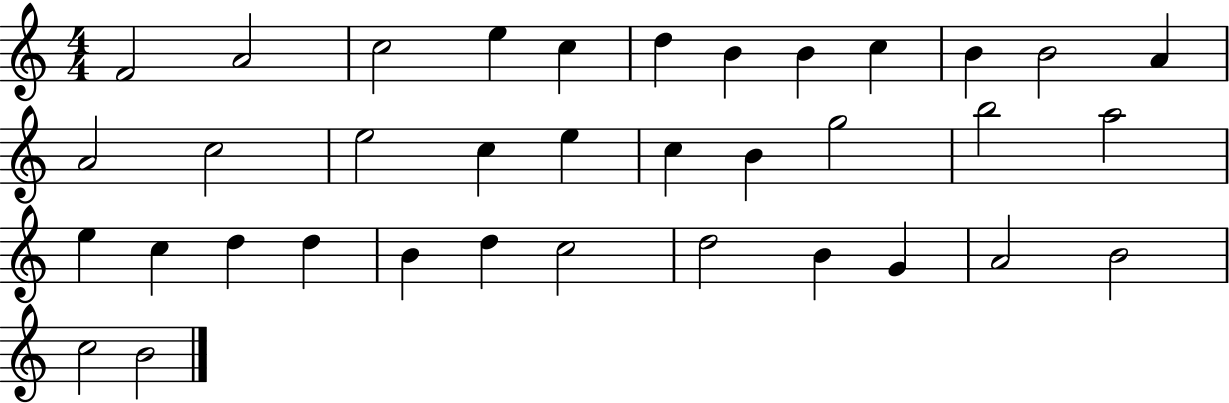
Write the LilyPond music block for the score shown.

{
  \clef treble
  \numericTimeSignature
  \time 4/4
  \key c \major
  f'2 a'2 | c''2 e''4 c''4 | d''4 b'4 b'4 c''4 | b'4 b'2 a'4 | \break a'2 c''2 | e''2 c''4 e''4 | c''4 b'4 g''2 | b''2 a''2 | \break e''4 c''4 d''4 d''4 | b'4 d''4 c''2 | d''2 b'4 g'4 | a'2 b'2 | \break c''2 b'2 | \bar "|."
}